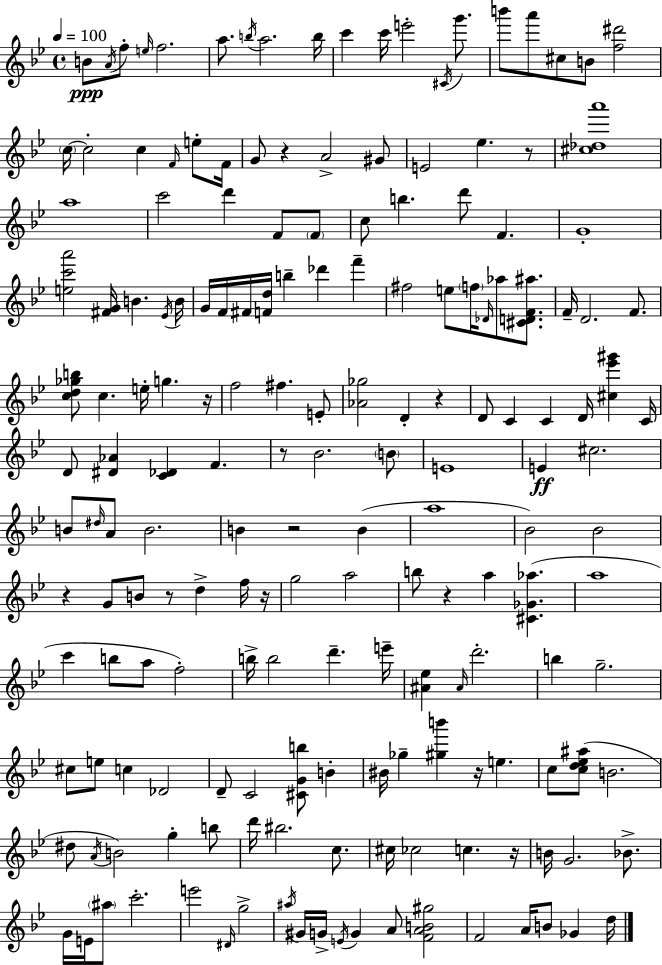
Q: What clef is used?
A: treble